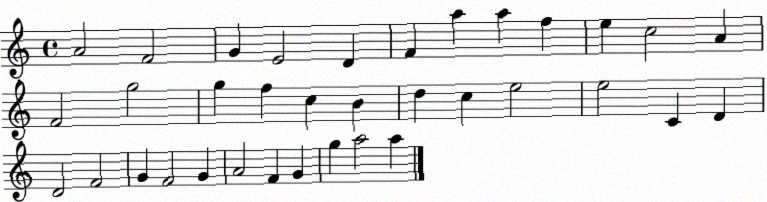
X:1
T:
M:C
L:1/8
K:C
A4 F4 | G2 E4 D2 | F2 a2 a2 f2 | e2 c4 A2 |
F4 g4 | g2 f2 c2 B2 | d2 c2 e4 | e4 C2 D2 |
D4 F4 | G2 F4 G2 | A4 F2 G2 | g2 a4 a2 |]